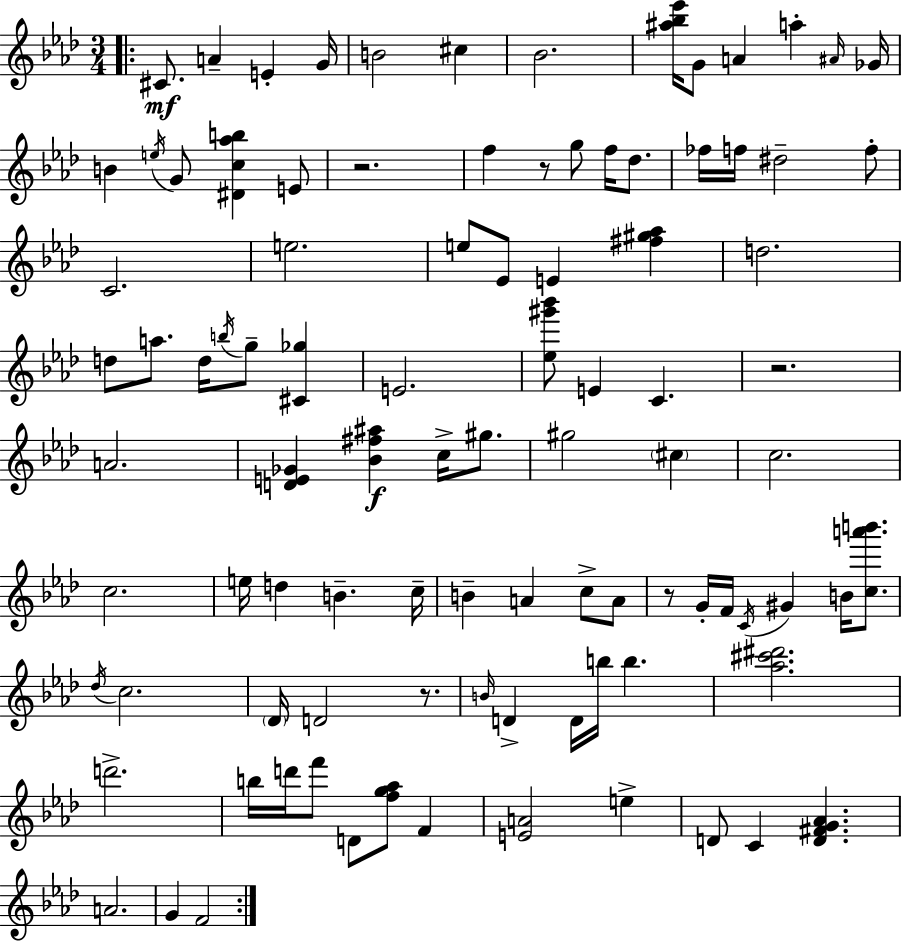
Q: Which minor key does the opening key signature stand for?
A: F minor